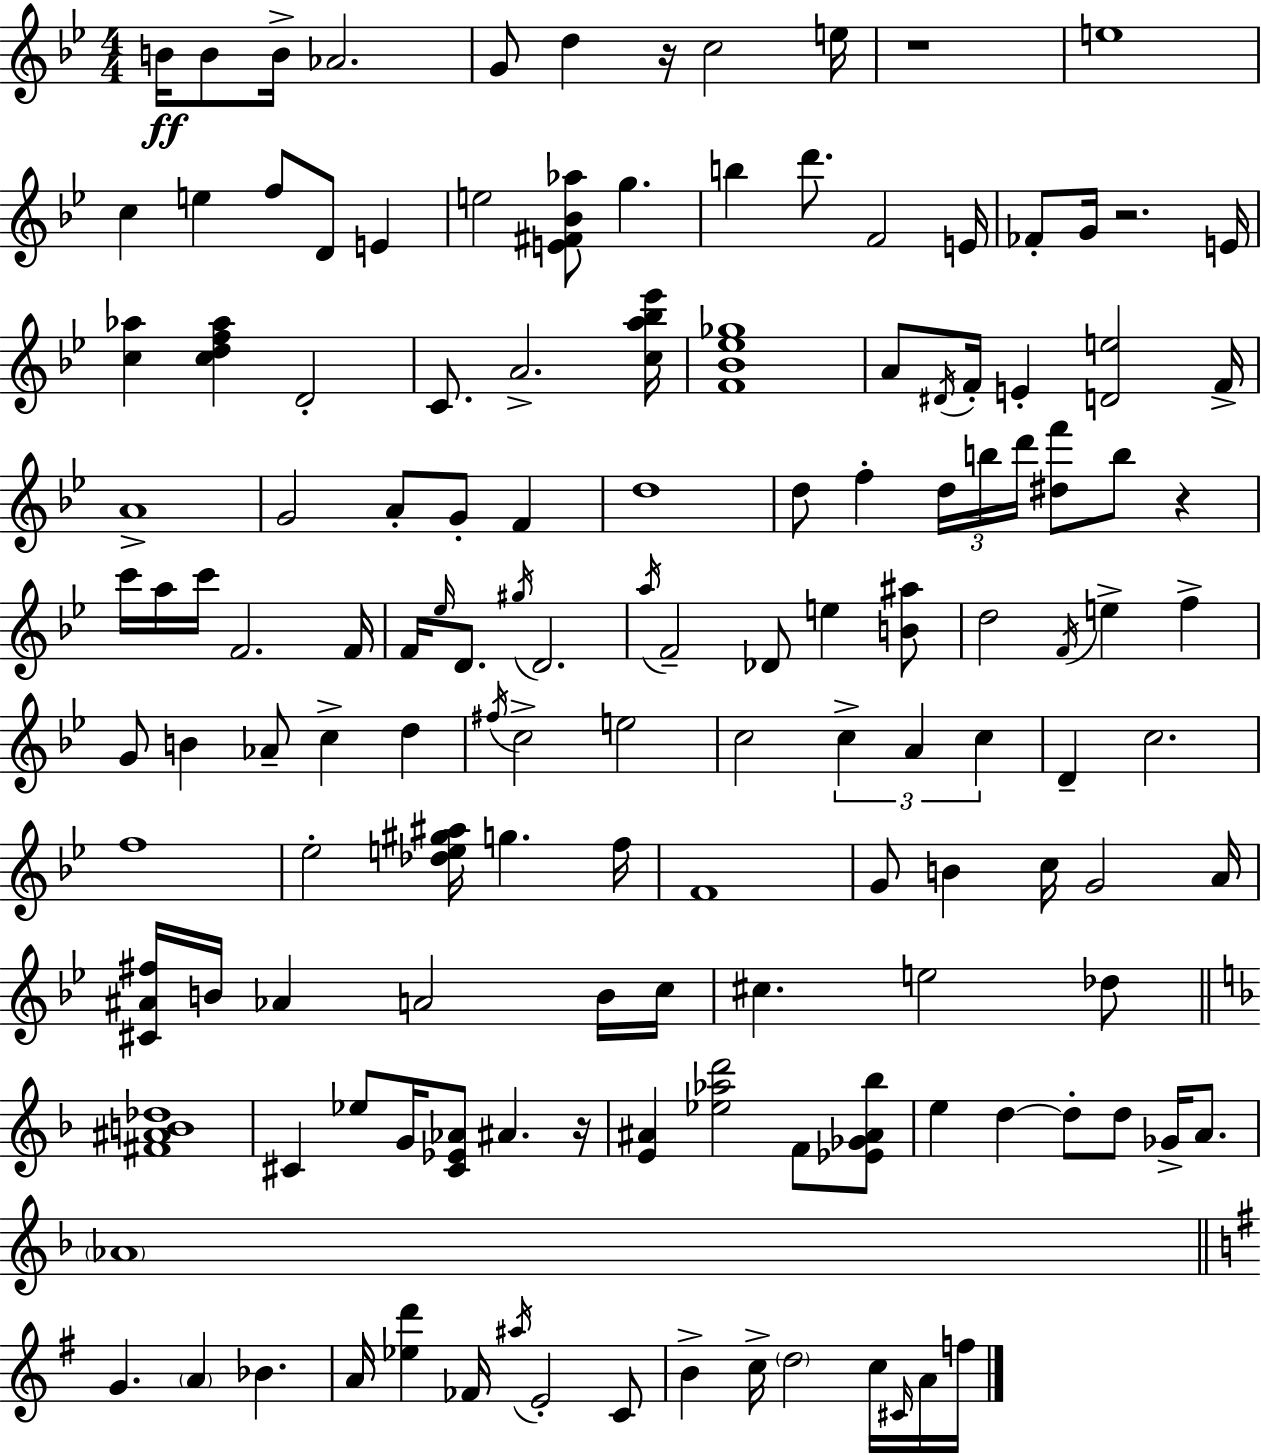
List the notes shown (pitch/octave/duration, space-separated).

B4/s B4/e B4/s Ab4/h. G4/e D5/q R/s C5/h E5/s R/w E5/w C5/q E5/q F5/e D4/e E4/q E5/h [E4,F#4,Bb4,Ab5]/e G5/q. B5/q D6/e. F4/h E4/s Fb4/e G4/s R/h. E4/s [C5,Ab5]/q [C5,D5,F5,Ab5]/q D4/h C4/e. A4/h. [C5,A5,Bb5,Eb6]/s [F4,Bb4,Eb5,Gb5]/w A4/e {D#4/s} F4/s E4/q [D4,E5]/h F4/s A4/w G4/h A4/e G4/e F4/q D5/w D5/e F5/q 3(D5/s B5/s D6/s) [D#5,F6]/e B5/e R/q C6/s A5/s C6/s F4/h. F4/s F4/s {Eb5/s} D4/e. {G#5/s} D4/h. {A5/s} F4/h Db4/e E5/q [B4,A#5]/e D5/h {F4/s} E5/q F5/q G4/e B4/q Ab4/e C5/q D5/q {F#5/s} C5/h E5/h C5/h 3(C5/q A4/q C5/q) D4/q C5/h. F5/w Eb5/h [Db5,E5,G#5,A#5]/s G5/q. F5/s F4/w G4/e B4/q C5/s G4/h A4/s [C#4,A#4,F#5]/s B4/s Ab4/q A4/h B4/s C5/s C#5/q. E5/h Db5/e [F#4,A#4,B4,Db5]/w C#4/q Eb5/e G4/s [C#4,Eb4,Ab4]/e A#4/q. R/s [E4,A#4]/q [Eb5,Ab5,D6]/h F4/e [Eb4,Gb4,A#4,Bb5]/e E5/q D5/q D5/e D5/e Gb4/s A4/e. Ab4/w G4/q. A4/q Bb4/q. A4/s [Eb5,D6]/q Fb4/s {A#5/s} E4/h C4/e B4/q C5/s D5/h C5/s {C#4/s} A4/s F5/s